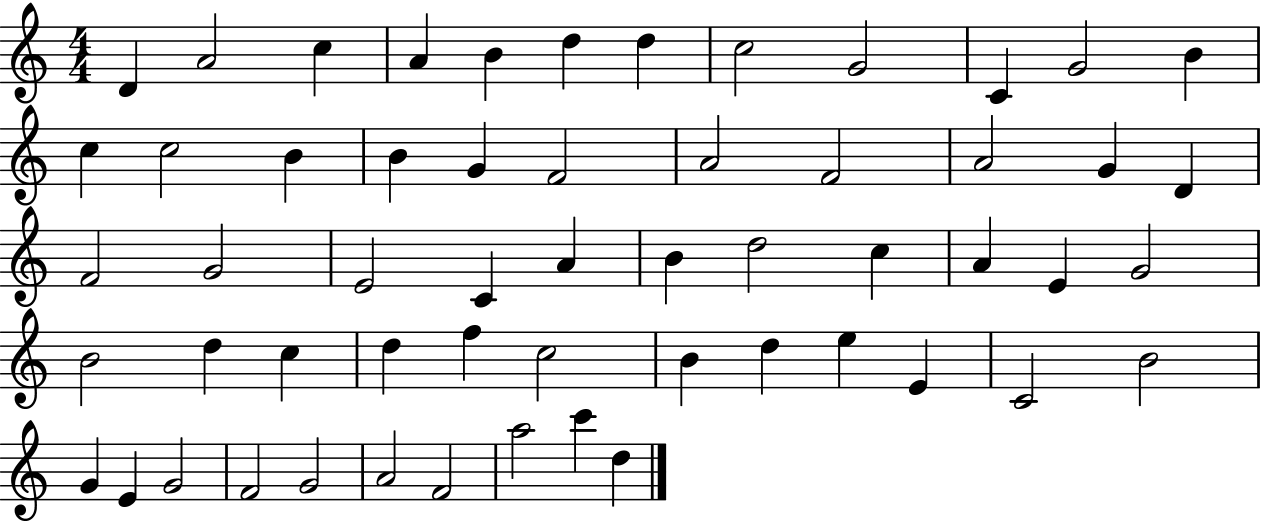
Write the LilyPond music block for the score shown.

{
  \clef treble
  \numericTimeSignature
  \time 4/4
  \key c \major
  d'4 a'2 c''4 | a'4 b'4 d''4 d''4 | c''2 g'2 | c'4 g'2 b'4 | \break c''4 c''2 b'4 | b'4 g'4 f'2 | a'2 f'2 | a'2 g'4 d'4 | \break f'2 g'2 | e'2 c'4 a'4 | b'4 d''2 c''4 | a'4 e'4 g'2 | \break b'2 d''4 c''4 | d''4 f''4 c''2 | b'4 d''4 e''4 e'4 | c'2 b'2 | \break g'4 e'4 g'2 | f'2 g'2 | a'2 f'2 | a''2 c'''4 d''4 | \break \bar "|."
}